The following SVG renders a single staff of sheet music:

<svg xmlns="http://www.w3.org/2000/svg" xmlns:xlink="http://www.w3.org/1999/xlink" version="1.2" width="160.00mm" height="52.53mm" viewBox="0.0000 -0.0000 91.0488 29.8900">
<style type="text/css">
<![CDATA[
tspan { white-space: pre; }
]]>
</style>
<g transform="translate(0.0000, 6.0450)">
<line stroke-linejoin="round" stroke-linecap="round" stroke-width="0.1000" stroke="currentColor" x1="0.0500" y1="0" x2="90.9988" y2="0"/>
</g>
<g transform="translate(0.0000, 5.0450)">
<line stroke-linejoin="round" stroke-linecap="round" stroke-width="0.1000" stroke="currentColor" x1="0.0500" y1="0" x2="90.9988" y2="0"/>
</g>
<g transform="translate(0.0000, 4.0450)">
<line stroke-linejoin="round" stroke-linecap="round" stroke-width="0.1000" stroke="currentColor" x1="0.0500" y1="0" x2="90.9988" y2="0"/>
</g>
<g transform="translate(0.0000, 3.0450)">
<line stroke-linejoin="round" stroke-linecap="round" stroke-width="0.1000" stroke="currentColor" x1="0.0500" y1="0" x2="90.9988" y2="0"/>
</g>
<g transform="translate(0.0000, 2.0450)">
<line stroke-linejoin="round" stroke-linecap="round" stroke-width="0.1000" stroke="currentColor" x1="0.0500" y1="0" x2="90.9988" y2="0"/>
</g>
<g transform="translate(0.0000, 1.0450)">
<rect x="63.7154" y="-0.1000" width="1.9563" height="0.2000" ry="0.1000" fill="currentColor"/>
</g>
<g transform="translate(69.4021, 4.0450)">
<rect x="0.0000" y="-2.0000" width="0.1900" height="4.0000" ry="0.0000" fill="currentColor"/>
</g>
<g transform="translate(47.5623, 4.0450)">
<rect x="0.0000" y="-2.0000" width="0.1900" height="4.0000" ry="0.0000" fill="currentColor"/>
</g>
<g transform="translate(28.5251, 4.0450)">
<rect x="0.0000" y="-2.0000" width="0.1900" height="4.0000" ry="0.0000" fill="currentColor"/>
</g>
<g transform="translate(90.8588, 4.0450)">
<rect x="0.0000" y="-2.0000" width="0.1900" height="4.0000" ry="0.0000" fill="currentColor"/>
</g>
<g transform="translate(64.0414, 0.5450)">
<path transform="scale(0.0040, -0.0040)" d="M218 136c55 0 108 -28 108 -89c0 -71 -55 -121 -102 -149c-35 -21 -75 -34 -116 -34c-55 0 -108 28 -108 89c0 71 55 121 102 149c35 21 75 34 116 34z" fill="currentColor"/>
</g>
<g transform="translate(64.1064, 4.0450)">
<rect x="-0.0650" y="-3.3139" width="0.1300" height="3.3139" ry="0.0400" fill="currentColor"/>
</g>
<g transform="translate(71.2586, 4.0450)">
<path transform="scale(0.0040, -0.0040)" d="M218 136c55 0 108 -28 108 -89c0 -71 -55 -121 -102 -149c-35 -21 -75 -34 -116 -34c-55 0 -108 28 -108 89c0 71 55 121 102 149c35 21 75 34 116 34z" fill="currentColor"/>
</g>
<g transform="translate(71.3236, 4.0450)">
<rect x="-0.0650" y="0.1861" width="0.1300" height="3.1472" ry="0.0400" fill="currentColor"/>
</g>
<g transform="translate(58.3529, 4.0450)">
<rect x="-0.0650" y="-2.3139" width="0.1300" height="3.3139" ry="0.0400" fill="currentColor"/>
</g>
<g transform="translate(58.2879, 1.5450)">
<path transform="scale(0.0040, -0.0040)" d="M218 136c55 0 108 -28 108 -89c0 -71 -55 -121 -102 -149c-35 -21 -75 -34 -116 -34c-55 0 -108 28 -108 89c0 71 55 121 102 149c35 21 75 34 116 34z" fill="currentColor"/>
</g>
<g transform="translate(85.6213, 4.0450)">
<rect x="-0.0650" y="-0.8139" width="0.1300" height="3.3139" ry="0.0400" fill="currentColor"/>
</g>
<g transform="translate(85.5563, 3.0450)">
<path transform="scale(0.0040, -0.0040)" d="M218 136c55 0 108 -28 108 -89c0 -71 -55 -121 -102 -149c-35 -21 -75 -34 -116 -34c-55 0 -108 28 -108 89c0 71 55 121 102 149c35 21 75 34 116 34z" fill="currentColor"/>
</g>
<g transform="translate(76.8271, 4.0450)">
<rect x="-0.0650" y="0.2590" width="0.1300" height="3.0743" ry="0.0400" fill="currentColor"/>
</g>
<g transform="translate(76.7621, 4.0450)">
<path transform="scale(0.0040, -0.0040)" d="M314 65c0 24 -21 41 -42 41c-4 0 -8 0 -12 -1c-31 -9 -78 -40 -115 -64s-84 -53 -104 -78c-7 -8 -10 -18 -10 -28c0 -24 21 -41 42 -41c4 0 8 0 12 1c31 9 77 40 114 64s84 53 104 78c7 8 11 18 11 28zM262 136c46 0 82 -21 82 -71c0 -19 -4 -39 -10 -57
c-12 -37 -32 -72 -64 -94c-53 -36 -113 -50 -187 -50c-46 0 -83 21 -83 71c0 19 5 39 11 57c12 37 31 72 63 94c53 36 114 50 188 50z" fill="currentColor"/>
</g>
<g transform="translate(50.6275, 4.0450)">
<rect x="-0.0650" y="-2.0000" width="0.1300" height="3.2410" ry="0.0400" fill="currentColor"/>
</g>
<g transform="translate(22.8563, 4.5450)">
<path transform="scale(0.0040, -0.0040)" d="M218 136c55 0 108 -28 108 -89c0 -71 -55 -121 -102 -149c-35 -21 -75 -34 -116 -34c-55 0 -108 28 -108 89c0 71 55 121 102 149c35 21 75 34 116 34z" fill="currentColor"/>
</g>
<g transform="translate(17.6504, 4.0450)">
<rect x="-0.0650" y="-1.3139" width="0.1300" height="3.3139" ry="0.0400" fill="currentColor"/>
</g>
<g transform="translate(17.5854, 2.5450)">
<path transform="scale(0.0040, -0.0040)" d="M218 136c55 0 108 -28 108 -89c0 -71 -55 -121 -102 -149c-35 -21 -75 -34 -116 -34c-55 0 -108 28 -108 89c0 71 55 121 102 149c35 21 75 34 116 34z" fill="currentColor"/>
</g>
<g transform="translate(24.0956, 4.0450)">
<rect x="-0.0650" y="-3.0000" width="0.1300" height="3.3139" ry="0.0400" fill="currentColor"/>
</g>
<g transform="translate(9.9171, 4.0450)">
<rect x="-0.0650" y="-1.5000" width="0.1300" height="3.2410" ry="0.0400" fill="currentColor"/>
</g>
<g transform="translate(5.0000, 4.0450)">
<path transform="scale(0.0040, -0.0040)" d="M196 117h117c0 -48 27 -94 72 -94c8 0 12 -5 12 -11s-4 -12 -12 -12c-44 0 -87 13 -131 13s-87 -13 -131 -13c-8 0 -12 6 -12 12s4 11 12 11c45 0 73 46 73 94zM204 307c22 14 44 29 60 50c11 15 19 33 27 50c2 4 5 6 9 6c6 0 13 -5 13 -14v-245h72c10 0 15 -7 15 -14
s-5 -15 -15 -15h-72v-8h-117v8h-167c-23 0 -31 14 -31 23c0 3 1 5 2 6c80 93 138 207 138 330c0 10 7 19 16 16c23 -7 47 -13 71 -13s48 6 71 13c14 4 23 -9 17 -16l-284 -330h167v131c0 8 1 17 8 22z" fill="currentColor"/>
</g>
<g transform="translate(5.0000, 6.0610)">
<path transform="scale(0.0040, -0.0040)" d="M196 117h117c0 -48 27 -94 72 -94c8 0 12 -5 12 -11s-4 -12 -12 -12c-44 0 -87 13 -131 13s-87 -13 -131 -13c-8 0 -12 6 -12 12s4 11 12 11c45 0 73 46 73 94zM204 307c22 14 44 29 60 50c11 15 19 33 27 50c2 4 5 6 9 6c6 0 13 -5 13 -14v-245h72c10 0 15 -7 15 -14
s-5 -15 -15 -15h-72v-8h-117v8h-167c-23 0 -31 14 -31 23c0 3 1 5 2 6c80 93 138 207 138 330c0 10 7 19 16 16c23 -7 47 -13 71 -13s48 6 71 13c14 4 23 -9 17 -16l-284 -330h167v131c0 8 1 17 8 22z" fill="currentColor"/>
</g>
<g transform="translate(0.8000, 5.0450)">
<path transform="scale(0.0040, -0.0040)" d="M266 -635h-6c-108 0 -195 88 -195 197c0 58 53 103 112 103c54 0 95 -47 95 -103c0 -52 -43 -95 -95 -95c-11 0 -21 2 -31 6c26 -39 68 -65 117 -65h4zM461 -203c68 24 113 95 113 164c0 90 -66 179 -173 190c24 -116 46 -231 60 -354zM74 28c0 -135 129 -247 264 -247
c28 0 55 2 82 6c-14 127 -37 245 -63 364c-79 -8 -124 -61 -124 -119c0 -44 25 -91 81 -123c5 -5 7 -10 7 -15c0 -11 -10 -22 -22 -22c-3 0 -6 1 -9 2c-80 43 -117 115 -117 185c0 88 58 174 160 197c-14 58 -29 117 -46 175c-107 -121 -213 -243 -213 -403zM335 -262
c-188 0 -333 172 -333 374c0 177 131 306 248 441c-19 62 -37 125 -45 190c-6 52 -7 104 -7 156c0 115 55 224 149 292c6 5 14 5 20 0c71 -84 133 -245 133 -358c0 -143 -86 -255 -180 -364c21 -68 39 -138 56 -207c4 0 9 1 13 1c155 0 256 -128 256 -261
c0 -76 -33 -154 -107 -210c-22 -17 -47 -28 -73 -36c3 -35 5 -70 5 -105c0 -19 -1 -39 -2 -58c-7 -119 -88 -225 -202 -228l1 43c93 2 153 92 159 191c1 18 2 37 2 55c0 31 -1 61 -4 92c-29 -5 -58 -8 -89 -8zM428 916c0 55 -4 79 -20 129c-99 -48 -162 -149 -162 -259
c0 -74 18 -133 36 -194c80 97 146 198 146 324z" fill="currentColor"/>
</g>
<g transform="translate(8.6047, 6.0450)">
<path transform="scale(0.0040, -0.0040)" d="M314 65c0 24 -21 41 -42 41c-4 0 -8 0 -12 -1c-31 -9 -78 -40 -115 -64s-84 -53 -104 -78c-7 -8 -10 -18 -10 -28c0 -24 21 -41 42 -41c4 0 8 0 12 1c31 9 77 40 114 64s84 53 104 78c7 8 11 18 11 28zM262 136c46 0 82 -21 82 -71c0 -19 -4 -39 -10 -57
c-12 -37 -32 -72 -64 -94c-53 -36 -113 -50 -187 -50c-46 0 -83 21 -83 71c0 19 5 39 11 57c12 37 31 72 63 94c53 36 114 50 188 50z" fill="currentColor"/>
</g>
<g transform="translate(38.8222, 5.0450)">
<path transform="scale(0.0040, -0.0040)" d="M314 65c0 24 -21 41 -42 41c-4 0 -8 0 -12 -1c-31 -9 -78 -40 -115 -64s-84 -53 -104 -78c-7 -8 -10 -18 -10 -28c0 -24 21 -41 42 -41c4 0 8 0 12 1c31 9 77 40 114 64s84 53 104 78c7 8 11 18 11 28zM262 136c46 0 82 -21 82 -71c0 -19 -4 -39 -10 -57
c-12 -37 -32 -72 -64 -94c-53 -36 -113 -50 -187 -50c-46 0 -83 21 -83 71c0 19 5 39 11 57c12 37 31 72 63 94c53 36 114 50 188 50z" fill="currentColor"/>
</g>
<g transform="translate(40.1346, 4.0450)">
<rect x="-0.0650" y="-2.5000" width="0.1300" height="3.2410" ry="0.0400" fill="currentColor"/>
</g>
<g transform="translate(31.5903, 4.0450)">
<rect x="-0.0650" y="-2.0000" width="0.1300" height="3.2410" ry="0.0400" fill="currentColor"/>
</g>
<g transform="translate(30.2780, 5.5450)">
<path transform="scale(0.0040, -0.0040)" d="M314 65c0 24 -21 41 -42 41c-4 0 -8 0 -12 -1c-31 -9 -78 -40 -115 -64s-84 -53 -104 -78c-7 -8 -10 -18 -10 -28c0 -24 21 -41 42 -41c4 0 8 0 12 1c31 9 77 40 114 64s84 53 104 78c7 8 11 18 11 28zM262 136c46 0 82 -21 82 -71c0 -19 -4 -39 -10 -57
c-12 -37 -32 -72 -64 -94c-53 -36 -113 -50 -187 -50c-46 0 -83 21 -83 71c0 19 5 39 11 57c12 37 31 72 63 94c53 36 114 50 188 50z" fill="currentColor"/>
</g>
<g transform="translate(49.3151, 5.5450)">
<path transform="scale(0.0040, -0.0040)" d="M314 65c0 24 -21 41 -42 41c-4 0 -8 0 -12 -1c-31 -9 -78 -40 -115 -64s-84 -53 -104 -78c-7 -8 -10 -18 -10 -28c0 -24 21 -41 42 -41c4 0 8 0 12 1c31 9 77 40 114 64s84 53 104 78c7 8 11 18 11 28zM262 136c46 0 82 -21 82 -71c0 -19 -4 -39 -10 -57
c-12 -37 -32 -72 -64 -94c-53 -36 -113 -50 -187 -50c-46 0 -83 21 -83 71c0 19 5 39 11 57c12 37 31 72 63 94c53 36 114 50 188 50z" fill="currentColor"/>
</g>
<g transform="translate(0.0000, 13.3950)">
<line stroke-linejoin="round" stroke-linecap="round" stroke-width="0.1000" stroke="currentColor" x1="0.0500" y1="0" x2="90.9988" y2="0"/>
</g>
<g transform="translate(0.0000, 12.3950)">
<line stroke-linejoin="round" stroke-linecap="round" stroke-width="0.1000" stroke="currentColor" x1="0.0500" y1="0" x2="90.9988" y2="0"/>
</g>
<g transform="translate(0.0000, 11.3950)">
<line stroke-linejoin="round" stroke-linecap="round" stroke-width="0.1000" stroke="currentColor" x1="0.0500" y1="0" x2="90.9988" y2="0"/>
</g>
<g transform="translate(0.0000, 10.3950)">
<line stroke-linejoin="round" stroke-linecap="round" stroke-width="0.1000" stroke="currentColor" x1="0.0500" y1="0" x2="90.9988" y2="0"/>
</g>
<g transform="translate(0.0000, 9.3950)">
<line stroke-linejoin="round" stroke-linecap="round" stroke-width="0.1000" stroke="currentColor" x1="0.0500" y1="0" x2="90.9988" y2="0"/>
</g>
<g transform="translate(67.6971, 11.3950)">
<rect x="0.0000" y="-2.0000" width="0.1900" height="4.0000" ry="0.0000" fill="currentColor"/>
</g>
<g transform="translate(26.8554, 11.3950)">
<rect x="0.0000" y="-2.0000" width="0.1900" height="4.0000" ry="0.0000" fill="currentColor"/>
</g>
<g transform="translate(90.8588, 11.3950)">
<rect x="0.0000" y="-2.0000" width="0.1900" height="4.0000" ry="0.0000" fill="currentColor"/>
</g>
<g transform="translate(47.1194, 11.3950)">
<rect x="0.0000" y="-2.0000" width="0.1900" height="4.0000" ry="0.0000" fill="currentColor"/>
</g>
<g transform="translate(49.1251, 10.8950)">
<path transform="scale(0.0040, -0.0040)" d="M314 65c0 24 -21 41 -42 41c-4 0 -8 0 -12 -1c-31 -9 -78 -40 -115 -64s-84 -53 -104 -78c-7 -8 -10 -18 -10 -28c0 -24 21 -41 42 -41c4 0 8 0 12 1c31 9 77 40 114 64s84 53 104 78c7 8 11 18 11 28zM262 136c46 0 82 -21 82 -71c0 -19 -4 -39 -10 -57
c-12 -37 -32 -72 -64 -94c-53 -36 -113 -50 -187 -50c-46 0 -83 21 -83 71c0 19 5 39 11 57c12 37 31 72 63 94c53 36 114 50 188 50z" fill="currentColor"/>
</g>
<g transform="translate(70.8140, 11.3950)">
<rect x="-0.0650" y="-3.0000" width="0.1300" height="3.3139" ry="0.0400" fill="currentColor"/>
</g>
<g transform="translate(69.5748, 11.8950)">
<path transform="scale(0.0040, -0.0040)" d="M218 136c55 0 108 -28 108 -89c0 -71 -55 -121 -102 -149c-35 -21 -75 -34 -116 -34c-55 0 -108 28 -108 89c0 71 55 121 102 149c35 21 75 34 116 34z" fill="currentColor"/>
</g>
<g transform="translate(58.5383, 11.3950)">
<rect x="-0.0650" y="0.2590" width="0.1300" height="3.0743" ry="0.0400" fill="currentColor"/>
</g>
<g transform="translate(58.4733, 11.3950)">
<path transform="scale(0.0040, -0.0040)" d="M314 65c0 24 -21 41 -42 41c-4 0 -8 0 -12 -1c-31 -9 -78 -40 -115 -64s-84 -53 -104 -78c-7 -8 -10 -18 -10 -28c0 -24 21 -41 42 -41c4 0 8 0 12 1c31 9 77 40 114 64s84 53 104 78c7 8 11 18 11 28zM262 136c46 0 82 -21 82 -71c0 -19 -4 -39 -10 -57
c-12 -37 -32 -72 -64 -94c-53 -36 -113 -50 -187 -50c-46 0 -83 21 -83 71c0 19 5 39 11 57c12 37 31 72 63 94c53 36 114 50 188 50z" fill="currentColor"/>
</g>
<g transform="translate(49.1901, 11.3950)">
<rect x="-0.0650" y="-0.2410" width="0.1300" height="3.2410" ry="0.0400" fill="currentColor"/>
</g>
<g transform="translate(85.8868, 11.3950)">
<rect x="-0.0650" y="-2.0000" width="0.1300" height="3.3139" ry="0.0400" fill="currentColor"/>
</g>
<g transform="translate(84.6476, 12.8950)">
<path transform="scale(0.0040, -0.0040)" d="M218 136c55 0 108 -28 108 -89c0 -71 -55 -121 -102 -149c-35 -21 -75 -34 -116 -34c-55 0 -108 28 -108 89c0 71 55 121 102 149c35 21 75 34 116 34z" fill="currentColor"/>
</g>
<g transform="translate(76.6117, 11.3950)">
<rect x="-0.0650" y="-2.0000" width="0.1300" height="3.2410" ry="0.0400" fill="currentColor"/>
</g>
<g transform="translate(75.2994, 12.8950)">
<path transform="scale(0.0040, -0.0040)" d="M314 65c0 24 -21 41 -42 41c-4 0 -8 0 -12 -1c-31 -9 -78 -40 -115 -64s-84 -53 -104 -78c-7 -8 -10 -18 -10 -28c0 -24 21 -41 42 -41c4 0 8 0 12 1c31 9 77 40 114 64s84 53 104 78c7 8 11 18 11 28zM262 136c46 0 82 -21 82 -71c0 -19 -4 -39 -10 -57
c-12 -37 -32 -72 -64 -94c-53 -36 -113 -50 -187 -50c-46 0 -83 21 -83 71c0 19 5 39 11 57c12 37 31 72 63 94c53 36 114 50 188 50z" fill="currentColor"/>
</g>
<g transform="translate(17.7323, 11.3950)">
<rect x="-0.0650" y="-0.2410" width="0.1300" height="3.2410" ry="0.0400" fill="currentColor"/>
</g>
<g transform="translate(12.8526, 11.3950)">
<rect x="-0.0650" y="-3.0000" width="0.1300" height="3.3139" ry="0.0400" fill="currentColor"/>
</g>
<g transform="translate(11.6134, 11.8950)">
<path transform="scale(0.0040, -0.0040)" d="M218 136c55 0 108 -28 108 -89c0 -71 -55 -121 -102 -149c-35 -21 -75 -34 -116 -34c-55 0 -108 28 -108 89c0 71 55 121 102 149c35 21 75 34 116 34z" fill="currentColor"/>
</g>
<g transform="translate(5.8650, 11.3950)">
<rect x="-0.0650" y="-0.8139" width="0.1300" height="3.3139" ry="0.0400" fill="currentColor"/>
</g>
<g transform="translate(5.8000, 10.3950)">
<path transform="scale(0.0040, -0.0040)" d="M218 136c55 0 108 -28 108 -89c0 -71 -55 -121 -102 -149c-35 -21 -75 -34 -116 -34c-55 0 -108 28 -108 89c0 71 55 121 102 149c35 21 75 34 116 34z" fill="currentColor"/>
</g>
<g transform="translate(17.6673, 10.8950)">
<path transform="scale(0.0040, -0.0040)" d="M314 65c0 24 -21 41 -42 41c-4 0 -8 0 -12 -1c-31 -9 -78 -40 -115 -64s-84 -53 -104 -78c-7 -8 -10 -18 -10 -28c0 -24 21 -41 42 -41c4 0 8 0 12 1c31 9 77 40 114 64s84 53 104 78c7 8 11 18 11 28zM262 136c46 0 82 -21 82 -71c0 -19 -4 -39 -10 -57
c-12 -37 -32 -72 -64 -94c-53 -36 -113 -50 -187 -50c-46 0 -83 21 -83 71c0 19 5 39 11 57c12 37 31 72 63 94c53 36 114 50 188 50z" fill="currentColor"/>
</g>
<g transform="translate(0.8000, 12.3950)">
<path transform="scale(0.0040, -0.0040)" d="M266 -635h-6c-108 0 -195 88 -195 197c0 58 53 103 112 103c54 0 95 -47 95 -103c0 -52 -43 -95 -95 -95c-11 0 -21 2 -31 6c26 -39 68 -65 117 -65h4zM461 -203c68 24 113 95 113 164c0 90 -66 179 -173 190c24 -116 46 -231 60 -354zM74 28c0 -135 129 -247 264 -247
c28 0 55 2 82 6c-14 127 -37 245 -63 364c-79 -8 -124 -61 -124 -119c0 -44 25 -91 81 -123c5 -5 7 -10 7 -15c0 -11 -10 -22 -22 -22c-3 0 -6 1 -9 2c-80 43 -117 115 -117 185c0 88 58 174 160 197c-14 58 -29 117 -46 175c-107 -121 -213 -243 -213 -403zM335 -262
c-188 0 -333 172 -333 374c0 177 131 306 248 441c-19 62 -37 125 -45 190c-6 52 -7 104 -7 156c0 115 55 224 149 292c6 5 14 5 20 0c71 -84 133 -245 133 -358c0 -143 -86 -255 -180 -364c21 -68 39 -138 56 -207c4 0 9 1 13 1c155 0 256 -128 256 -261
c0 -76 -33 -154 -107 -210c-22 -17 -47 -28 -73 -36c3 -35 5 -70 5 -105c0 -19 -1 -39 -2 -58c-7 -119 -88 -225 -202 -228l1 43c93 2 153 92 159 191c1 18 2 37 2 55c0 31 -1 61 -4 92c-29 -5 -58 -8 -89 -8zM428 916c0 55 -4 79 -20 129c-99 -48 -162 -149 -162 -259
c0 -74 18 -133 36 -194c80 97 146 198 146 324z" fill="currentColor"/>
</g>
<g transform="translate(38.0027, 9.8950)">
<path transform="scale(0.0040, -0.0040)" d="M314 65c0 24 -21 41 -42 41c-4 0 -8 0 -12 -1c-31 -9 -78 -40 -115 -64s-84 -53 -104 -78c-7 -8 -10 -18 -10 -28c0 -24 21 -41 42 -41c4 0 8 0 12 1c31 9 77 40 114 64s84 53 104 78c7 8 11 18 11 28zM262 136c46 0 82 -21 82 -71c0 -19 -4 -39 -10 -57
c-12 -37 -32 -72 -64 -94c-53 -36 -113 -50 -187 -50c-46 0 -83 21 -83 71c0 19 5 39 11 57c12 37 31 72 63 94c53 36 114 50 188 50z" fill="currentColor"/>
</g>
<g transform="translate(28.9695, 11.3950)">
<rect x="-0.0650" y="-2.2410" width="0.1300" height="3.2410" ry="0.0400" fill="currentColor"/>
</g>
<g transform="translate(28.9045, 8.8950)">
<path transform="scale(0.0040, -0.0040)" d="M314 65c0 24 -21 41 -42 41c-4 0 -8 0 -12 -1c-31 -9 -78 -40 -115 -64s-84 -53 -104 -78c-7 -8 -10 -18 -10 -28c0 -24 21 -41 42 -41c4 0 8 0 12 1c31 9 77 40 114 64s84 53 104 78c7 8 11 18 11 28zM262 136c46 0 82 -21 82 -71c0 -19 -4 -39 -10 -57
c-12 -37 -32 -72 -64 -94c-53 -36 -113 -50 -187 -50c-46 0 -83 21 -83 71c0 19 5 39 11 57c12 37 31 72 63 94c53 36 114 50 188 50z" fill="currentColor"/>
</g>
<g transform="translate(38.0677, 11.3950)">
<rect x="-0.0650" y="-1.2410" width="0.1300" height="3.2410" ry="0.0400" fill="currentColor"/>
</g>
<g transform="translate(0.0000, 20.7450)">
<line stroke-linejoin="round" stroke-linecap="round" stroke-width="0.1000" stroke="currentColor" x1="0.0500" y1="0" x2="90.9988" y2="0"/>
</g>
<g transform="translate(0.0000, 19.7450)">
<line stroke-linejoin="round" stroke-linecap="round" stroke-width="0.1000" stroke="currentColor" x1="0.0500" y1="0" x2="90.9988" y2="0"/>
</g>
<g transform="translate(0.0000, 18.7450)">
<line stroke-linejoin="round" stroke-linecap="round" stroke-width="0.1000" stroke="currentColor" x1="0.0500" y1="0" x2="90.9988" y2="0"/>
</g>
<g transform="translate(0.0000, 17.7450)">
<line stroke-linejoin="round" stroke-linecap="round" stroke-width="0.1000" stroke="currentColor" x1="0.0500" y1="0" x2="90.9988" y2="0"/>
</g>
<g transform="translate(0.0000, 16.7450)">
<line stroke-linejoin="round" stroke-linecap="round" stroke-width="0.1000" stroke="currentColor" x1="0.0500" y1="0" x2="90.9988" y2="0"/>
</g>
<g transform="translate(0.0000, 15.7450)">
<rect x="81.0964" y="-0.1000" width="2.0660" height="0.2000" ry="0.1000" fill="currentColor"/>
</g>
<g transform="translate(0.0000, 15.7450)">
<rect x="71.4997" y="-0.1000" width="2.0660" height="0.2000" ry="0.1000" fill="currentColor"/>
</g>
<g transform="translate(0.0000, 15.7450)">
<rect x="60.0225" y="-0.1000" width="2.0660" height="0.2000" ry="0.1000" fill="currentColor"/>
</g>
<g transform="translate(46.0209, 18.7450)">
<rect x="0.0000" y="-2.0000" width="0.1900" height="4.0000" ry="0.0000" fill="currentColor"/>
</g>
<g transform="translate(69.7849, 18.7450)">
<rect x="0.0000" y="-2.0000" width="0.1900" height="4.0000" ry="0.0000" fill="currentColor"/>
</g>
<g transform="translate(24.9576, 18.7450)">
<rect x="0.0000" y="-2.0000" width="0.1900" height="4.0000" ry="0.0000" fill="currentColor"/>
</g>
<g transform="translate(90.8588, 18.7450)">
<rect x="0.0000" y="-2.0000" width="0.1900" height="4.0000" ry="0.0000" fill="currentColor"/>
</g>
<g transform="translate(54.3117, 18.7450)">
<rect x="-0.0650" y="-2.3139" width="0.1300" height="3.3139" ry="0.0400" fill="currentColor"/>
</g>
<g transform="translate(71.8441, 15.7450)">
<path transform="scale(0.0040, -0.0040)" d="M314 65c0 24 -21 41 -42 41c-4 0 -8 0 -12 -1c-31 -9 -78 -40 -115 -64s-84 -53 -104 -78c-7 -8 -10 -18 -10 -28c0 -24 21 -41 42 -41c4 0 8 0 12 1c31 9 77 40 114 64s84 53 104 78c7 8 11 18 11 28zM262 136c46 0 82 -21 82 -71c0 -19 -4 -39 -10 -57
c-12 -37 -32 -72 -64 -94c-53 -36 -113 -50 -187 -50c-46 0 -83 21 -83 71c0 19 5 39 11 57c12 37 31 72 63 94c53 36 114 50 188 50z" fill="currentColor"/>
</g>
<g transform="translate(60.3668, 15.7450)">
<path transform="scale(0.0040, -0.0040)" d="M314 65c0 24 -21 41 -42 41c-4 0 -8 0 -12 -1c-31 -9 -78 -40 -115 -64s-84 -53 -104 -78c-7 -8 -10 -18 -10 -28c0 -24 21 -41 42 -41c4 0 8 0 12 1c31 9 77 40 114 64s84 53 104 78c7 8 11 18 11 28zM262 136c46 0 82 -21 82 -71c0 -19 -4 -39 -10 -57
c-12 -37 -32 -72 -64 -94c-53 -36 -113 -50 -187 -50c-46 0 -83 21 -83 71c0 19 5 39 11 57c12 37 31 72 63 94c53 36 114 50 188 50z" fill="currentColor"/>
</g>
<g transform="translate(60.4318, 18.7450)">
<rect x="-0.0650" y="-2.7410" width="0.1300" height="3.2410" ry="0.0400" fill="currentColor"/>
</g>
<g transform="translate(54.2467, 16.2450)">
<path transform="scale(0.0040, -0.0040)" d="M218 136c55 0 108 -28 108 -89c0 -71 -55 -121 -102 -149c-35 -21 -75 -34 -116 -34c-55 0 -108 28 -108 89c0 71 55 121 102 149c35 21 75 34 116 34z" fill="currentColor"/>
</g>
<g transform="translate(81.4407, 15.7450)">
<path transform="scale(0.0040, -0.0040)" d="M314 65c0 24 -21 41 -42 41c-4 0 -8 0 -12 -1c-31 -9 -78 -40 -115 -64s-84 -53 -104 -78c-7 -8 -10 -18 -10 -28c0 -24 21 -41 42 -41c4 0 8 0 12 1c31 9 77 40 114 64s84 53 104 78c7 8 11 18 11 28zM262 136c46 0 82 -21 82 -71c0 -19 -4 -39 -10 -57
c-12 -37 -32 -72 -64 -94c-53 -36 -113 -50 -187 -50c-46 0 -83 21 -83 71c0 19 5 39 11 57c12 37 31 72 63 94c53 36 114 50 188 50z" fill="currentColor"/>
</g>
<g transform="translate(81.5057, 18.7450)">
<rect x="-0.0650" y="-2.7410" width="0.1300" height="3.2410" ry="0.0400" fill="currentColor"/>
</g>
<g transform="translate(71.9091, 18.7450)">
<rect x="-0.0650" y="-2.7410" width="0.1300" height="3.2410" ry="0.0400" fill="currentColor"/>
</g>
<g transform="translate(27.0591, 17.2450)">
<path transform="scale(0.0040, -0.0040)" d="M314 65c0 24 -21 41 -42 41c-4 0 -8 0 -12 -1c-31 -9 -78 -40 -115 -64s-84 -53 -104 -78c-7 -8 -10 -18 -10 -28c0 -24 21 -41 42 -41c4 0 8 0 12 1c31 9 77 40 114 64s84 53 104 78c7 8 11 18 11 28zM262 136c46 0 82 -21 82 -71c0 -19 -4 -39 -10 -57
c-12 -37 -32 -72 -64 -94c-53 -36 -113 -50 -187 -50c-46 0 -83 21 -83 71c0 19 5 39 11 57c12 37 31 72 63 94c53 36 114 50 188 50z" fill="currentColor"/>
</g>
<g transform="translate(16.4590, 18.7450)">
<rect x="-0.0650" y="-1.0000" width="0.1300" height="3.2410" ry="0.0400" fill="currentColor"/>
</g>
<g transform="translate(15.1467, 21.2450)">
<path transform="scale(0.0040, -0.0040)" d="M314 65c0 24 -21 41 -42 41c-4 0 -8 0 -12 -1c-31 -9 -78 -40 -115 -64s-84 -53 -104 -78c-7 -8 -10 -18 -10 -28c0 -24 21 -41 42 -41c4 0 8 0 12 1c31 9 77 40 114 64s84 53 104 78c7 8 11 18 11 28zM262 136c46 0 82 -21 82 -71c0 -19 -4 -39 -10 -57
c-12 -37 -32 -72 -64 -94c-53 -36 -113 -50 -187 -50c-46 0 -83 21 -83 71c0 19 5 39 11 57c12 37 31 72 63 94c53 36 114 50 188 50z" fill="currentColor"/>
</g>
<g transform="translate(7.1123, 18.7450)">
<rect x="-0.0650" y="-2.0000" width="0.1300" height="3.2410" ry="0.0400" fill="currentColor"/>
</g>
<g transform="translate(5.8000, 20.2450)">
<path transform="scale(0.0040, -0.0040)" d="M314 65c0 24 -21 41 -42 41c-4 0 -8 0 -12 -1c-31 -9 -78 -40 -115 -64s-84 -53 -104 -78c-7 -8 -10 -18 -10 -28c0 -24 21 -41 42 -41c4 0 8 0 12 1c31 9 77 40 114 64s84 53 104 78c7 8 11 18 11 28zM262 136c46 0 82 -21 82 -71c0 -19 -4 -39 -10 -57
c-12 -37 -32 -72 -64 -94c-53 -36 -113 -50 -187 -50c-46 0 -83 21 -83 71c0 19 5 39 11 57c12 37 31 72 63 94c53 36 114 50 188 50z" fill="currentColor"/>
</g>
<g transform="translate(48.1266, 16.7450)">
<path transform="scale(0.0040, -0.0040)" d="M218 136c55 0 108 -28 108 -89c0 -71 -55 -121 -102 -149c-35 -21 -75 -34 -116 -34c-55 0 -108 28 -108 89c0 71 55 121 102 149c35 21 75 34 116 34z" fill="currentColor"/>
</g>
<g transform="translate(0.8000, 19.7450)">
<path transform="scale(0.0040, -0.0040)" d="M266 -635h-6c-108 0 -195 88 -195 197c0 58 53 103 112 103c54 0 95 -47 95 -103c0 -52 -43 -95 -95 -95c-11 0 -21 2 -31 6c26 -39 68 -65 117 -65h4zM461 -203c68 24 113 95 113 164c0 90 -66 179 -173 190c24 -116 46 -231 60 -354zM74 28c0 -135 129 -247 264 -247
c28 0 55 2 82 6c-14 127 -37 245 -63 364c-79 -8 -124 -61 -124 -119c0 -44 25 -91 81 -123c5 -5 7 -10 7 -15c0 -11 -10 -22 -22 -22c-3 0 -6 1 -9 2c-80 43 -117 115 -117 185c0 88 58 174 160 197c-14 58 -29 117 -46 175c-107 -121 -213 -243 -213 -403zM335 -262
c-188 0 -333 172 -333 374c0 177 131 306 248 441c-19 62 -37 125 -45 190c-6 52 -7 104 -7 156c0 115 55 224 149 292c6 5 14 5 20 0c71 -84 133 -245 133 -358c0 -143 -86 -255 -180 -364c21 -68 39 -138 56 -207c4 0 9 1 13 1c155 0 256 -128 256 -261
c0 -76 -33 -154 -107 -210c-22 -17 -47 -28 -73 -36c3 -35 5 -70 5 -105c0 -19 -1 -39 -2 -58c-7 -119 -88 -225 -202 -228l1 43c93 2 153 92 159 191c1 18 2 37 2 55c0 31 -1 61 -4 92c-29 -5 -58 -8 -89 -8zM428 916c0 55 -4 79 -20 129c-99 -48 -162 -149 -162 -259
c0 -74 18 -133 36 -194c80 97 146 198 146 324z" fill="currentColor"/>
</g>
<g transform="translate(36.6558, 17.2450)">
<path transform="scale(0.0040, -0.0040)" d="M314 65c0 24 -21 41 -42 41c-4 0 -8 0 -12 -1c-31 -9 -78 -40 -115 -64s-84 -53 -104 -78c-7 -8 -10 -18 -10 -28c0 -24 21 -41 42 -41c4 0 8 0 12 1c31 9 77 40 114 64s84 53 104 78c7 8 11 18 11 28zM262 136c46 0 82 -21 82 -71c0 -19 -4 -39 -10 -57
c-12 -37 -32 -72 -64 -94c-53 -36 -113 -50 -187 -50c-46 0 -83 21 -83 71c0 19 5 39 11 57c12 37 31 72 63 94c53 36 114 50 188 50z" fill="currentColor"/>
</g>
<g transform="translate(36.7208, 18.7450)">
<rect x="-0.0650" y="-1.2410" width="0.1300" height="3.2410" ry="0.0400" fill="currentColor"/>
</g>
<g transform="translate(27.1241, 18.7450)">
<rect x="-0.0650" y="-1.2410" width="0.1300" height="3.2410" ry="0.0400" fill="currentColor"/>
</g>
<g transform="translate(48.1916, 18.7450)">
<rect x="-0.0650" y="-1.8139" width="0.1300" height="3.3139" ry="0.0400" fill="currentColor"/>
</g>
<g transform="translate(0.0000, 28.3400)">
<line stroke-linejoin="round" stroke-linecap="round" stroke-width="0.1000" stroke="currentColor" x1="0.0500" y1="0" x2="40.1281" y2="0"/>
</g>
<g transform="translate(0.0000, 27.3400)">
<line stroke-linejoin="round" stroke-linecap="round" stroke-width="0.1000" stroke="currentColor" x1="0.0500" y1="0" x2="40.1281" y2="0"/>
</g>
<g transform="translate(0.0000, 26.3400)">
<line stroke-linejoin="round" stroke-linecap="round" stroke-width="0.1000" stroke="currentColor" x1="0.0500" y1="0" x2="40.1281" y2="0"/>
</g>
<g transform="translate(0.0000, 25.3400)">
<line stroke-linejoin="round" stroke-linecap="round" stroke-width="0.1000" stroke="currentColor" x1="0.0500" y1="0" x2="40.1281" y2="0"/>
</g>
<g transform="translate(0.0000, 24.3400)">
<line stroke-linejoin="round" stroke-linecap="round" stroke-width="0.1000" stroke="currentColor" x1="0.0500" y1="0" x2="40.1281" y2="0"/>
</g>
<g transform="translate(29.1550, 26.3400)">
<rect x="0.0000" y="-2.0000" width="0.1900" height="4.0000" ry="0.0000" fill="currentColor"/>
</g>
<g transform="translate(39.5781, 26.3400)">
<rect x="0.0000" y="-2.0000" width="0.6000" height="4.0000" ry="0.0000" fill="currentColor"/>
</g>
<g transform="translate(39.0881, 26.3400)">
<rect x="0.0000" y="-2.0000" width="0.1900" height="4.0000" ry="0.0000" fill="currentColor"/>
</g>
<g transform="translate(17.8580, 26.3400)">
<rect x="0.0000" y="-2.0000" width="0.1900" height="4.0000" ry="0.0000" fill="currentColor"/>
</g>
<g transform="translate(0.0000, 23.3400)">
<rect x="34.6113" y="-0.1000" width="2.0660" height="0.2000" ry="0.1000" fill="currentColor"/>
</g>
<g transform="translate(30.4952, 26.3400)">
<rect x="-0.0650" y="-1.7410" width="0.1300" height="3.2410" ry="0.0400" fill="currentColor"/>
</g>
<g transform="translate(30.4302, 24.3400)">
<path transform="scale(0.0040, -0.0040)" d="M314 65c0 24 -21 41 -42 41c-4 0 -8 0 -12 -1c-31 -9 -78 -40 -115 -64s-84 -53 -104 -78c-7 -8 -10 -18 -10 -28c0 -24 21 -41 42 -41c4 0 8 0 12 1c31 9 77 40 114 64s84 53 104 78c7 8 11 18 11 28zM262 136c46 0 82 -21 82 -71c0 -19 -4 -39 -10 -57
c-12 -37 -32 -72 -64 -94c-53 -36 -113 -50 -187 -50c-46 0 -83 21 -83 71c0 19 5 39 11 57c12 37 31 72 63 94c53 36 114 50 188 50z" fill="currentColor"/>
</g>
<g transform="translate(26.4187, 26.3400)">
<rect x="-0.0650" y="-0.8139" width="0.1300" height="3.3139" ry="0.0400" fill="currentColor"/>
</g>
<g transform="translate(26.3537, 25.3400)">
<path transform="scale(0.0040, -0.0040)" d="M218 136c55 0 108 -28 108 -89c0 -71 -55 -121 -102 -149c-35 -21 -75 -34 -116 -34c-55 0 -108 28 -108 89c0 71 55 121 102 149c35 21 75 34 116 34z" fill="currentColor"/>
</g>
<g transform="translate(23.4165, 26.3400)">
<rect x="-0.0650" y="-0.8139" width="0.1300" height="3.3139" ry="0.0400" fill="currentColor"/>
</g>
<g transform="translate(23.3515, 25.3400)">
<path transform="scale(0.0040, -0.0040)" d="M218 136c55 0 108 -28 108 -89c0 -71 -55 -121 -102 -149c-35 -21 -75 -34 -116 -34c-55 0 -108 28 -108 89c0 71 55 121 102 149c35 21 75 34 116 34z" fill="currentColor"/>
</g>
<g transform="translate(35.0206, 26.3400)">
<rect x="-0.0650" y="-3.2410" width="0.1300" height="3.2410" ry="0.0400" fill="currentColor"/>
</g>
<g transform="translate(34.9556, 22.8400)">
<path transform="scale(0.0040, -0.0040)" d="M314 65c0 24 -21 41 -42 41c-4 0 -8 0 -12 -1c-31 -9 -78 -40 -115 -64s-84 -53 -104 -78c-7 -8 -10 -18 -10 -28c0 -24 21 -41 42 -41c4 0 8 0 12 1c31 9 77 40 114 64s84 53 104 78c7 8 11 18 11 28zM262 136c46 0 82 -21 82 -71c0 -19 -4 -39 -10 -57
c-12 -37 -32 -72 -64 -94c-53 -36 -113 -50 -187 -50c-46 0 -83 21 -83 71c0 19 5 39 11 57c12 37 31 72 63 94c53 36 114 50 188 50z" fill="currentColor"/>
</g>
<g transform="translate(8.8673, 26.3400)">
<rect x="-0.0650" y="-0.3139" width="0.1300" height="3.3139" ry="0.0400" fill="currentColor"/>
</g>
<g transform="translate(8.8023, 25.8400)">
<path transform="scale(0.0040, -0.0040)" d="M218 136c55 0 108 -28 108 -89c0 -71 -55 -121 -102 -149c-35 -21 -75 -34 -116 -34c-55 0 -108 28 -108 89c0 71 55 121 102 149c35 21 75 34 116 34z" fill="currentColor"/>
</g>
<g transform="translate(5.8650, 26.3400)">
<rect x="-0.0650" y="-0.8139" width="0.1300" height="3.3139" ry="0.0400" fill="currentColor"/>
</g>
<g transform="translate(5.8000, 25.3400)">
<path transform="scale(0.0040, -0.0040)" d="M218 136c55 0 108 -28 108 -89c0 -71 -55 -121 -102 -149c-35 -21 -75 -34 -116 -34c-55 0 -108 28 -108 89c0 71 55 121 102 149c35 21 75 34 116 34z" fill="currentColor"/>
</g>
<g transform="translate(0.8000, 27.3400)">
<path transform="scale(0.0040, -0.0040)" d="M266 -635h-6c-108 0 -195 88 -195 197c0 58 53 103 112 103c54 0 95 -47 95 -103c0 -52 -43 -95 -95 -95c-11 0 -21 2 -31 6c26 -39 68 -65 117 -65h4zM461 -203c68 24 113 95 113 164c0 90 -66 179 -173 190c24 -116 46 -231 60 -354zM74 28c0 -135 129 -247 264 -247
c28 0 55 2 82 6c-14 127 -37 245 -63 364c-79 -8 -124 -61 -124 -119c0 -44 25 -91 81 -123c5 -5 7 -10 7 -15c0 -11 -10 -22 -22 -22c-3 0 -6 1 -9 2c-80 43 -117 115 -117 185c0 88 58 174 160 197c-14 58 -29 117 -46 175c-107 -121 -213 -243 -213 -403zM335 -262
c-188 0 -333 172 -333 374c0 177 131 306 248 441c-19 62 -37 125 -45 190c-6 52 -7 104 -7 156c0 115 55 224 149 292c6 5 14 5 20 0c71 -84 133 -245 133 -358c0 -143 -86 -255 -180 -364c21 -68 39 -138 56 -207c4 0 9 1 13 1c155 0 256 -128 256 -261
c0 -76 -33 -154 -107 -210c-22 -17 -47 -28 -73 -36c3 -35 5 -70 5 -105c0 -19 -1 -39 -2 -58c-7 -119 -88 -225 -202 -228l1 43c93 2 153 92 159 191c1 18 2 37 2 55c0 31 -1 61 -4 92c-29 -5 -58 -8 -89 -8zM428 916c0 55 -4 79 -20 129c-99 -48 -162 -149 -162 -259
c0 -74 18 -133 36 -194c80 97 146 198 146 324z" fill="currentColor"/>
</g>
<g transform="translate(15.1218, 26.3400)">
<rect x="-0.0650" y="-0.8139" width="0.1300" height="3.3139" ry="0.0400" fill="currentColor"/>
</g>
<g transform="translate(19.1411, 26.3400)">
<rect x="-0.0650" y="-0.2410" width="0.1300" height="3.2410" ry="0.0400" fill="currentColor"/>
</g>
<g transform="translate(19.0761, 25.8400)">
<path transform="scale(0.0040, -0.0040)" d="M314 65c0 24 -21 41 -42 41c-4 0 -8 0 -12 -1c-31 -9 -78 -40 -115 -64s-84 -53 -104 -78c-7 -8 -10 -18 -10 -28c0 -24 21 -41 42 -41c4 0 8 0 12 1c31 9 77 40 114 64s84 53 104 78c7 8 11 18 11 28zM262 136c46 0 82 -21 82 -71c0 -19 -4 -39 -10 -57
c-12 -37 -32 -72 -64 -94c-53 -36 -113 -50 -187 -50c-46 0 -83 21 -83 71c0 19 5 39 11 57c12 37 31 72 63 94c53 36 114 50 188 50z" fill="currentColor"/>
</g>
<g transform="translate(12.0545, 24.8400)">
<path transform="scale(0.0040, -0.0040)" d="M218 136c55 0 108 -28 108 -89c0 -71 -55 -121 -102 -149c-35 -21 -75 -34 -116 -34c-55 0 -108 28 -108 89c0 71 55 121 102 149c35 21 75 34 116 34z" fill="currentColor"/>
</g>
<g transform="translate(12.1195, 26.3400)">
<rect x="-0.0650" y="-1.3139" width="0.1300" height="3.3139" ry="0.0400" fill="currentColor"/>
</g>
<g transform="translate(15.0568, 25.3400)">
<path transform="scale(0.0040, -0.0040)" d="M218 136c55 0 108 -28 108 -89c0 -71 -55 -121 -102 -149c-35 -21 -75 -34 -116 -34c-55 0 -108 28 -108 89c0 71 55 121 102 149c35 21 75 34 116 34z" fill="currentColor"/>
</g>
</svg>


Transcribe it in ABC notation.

X:1
T:
M:4/4
L:1/8
K:C
E4 e2 A2 | F4 G4 | F4 g2 b2 | B2 B4 d2 |
d2 A2 c4 | g4 e4 | c4 B4 | A2 F4 F2 |
F4 D4 | e4 e4 | f2 g2 a4 | a4 a4 |
d2 c2 e2 d2 | c4 d2 d2 | f4 b4 |]